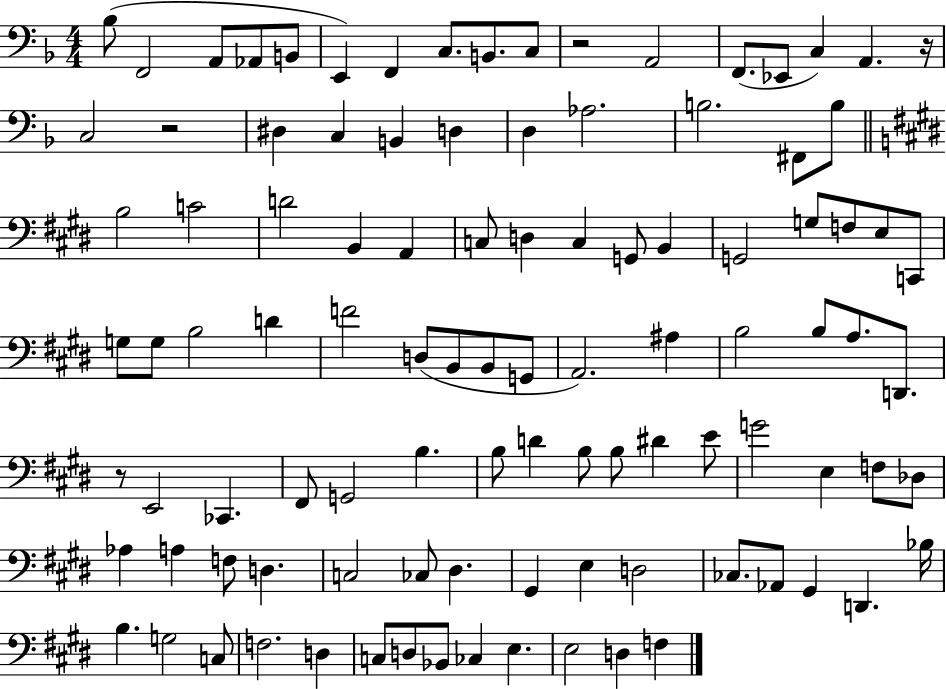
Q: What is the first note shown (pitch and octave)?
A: Bb3